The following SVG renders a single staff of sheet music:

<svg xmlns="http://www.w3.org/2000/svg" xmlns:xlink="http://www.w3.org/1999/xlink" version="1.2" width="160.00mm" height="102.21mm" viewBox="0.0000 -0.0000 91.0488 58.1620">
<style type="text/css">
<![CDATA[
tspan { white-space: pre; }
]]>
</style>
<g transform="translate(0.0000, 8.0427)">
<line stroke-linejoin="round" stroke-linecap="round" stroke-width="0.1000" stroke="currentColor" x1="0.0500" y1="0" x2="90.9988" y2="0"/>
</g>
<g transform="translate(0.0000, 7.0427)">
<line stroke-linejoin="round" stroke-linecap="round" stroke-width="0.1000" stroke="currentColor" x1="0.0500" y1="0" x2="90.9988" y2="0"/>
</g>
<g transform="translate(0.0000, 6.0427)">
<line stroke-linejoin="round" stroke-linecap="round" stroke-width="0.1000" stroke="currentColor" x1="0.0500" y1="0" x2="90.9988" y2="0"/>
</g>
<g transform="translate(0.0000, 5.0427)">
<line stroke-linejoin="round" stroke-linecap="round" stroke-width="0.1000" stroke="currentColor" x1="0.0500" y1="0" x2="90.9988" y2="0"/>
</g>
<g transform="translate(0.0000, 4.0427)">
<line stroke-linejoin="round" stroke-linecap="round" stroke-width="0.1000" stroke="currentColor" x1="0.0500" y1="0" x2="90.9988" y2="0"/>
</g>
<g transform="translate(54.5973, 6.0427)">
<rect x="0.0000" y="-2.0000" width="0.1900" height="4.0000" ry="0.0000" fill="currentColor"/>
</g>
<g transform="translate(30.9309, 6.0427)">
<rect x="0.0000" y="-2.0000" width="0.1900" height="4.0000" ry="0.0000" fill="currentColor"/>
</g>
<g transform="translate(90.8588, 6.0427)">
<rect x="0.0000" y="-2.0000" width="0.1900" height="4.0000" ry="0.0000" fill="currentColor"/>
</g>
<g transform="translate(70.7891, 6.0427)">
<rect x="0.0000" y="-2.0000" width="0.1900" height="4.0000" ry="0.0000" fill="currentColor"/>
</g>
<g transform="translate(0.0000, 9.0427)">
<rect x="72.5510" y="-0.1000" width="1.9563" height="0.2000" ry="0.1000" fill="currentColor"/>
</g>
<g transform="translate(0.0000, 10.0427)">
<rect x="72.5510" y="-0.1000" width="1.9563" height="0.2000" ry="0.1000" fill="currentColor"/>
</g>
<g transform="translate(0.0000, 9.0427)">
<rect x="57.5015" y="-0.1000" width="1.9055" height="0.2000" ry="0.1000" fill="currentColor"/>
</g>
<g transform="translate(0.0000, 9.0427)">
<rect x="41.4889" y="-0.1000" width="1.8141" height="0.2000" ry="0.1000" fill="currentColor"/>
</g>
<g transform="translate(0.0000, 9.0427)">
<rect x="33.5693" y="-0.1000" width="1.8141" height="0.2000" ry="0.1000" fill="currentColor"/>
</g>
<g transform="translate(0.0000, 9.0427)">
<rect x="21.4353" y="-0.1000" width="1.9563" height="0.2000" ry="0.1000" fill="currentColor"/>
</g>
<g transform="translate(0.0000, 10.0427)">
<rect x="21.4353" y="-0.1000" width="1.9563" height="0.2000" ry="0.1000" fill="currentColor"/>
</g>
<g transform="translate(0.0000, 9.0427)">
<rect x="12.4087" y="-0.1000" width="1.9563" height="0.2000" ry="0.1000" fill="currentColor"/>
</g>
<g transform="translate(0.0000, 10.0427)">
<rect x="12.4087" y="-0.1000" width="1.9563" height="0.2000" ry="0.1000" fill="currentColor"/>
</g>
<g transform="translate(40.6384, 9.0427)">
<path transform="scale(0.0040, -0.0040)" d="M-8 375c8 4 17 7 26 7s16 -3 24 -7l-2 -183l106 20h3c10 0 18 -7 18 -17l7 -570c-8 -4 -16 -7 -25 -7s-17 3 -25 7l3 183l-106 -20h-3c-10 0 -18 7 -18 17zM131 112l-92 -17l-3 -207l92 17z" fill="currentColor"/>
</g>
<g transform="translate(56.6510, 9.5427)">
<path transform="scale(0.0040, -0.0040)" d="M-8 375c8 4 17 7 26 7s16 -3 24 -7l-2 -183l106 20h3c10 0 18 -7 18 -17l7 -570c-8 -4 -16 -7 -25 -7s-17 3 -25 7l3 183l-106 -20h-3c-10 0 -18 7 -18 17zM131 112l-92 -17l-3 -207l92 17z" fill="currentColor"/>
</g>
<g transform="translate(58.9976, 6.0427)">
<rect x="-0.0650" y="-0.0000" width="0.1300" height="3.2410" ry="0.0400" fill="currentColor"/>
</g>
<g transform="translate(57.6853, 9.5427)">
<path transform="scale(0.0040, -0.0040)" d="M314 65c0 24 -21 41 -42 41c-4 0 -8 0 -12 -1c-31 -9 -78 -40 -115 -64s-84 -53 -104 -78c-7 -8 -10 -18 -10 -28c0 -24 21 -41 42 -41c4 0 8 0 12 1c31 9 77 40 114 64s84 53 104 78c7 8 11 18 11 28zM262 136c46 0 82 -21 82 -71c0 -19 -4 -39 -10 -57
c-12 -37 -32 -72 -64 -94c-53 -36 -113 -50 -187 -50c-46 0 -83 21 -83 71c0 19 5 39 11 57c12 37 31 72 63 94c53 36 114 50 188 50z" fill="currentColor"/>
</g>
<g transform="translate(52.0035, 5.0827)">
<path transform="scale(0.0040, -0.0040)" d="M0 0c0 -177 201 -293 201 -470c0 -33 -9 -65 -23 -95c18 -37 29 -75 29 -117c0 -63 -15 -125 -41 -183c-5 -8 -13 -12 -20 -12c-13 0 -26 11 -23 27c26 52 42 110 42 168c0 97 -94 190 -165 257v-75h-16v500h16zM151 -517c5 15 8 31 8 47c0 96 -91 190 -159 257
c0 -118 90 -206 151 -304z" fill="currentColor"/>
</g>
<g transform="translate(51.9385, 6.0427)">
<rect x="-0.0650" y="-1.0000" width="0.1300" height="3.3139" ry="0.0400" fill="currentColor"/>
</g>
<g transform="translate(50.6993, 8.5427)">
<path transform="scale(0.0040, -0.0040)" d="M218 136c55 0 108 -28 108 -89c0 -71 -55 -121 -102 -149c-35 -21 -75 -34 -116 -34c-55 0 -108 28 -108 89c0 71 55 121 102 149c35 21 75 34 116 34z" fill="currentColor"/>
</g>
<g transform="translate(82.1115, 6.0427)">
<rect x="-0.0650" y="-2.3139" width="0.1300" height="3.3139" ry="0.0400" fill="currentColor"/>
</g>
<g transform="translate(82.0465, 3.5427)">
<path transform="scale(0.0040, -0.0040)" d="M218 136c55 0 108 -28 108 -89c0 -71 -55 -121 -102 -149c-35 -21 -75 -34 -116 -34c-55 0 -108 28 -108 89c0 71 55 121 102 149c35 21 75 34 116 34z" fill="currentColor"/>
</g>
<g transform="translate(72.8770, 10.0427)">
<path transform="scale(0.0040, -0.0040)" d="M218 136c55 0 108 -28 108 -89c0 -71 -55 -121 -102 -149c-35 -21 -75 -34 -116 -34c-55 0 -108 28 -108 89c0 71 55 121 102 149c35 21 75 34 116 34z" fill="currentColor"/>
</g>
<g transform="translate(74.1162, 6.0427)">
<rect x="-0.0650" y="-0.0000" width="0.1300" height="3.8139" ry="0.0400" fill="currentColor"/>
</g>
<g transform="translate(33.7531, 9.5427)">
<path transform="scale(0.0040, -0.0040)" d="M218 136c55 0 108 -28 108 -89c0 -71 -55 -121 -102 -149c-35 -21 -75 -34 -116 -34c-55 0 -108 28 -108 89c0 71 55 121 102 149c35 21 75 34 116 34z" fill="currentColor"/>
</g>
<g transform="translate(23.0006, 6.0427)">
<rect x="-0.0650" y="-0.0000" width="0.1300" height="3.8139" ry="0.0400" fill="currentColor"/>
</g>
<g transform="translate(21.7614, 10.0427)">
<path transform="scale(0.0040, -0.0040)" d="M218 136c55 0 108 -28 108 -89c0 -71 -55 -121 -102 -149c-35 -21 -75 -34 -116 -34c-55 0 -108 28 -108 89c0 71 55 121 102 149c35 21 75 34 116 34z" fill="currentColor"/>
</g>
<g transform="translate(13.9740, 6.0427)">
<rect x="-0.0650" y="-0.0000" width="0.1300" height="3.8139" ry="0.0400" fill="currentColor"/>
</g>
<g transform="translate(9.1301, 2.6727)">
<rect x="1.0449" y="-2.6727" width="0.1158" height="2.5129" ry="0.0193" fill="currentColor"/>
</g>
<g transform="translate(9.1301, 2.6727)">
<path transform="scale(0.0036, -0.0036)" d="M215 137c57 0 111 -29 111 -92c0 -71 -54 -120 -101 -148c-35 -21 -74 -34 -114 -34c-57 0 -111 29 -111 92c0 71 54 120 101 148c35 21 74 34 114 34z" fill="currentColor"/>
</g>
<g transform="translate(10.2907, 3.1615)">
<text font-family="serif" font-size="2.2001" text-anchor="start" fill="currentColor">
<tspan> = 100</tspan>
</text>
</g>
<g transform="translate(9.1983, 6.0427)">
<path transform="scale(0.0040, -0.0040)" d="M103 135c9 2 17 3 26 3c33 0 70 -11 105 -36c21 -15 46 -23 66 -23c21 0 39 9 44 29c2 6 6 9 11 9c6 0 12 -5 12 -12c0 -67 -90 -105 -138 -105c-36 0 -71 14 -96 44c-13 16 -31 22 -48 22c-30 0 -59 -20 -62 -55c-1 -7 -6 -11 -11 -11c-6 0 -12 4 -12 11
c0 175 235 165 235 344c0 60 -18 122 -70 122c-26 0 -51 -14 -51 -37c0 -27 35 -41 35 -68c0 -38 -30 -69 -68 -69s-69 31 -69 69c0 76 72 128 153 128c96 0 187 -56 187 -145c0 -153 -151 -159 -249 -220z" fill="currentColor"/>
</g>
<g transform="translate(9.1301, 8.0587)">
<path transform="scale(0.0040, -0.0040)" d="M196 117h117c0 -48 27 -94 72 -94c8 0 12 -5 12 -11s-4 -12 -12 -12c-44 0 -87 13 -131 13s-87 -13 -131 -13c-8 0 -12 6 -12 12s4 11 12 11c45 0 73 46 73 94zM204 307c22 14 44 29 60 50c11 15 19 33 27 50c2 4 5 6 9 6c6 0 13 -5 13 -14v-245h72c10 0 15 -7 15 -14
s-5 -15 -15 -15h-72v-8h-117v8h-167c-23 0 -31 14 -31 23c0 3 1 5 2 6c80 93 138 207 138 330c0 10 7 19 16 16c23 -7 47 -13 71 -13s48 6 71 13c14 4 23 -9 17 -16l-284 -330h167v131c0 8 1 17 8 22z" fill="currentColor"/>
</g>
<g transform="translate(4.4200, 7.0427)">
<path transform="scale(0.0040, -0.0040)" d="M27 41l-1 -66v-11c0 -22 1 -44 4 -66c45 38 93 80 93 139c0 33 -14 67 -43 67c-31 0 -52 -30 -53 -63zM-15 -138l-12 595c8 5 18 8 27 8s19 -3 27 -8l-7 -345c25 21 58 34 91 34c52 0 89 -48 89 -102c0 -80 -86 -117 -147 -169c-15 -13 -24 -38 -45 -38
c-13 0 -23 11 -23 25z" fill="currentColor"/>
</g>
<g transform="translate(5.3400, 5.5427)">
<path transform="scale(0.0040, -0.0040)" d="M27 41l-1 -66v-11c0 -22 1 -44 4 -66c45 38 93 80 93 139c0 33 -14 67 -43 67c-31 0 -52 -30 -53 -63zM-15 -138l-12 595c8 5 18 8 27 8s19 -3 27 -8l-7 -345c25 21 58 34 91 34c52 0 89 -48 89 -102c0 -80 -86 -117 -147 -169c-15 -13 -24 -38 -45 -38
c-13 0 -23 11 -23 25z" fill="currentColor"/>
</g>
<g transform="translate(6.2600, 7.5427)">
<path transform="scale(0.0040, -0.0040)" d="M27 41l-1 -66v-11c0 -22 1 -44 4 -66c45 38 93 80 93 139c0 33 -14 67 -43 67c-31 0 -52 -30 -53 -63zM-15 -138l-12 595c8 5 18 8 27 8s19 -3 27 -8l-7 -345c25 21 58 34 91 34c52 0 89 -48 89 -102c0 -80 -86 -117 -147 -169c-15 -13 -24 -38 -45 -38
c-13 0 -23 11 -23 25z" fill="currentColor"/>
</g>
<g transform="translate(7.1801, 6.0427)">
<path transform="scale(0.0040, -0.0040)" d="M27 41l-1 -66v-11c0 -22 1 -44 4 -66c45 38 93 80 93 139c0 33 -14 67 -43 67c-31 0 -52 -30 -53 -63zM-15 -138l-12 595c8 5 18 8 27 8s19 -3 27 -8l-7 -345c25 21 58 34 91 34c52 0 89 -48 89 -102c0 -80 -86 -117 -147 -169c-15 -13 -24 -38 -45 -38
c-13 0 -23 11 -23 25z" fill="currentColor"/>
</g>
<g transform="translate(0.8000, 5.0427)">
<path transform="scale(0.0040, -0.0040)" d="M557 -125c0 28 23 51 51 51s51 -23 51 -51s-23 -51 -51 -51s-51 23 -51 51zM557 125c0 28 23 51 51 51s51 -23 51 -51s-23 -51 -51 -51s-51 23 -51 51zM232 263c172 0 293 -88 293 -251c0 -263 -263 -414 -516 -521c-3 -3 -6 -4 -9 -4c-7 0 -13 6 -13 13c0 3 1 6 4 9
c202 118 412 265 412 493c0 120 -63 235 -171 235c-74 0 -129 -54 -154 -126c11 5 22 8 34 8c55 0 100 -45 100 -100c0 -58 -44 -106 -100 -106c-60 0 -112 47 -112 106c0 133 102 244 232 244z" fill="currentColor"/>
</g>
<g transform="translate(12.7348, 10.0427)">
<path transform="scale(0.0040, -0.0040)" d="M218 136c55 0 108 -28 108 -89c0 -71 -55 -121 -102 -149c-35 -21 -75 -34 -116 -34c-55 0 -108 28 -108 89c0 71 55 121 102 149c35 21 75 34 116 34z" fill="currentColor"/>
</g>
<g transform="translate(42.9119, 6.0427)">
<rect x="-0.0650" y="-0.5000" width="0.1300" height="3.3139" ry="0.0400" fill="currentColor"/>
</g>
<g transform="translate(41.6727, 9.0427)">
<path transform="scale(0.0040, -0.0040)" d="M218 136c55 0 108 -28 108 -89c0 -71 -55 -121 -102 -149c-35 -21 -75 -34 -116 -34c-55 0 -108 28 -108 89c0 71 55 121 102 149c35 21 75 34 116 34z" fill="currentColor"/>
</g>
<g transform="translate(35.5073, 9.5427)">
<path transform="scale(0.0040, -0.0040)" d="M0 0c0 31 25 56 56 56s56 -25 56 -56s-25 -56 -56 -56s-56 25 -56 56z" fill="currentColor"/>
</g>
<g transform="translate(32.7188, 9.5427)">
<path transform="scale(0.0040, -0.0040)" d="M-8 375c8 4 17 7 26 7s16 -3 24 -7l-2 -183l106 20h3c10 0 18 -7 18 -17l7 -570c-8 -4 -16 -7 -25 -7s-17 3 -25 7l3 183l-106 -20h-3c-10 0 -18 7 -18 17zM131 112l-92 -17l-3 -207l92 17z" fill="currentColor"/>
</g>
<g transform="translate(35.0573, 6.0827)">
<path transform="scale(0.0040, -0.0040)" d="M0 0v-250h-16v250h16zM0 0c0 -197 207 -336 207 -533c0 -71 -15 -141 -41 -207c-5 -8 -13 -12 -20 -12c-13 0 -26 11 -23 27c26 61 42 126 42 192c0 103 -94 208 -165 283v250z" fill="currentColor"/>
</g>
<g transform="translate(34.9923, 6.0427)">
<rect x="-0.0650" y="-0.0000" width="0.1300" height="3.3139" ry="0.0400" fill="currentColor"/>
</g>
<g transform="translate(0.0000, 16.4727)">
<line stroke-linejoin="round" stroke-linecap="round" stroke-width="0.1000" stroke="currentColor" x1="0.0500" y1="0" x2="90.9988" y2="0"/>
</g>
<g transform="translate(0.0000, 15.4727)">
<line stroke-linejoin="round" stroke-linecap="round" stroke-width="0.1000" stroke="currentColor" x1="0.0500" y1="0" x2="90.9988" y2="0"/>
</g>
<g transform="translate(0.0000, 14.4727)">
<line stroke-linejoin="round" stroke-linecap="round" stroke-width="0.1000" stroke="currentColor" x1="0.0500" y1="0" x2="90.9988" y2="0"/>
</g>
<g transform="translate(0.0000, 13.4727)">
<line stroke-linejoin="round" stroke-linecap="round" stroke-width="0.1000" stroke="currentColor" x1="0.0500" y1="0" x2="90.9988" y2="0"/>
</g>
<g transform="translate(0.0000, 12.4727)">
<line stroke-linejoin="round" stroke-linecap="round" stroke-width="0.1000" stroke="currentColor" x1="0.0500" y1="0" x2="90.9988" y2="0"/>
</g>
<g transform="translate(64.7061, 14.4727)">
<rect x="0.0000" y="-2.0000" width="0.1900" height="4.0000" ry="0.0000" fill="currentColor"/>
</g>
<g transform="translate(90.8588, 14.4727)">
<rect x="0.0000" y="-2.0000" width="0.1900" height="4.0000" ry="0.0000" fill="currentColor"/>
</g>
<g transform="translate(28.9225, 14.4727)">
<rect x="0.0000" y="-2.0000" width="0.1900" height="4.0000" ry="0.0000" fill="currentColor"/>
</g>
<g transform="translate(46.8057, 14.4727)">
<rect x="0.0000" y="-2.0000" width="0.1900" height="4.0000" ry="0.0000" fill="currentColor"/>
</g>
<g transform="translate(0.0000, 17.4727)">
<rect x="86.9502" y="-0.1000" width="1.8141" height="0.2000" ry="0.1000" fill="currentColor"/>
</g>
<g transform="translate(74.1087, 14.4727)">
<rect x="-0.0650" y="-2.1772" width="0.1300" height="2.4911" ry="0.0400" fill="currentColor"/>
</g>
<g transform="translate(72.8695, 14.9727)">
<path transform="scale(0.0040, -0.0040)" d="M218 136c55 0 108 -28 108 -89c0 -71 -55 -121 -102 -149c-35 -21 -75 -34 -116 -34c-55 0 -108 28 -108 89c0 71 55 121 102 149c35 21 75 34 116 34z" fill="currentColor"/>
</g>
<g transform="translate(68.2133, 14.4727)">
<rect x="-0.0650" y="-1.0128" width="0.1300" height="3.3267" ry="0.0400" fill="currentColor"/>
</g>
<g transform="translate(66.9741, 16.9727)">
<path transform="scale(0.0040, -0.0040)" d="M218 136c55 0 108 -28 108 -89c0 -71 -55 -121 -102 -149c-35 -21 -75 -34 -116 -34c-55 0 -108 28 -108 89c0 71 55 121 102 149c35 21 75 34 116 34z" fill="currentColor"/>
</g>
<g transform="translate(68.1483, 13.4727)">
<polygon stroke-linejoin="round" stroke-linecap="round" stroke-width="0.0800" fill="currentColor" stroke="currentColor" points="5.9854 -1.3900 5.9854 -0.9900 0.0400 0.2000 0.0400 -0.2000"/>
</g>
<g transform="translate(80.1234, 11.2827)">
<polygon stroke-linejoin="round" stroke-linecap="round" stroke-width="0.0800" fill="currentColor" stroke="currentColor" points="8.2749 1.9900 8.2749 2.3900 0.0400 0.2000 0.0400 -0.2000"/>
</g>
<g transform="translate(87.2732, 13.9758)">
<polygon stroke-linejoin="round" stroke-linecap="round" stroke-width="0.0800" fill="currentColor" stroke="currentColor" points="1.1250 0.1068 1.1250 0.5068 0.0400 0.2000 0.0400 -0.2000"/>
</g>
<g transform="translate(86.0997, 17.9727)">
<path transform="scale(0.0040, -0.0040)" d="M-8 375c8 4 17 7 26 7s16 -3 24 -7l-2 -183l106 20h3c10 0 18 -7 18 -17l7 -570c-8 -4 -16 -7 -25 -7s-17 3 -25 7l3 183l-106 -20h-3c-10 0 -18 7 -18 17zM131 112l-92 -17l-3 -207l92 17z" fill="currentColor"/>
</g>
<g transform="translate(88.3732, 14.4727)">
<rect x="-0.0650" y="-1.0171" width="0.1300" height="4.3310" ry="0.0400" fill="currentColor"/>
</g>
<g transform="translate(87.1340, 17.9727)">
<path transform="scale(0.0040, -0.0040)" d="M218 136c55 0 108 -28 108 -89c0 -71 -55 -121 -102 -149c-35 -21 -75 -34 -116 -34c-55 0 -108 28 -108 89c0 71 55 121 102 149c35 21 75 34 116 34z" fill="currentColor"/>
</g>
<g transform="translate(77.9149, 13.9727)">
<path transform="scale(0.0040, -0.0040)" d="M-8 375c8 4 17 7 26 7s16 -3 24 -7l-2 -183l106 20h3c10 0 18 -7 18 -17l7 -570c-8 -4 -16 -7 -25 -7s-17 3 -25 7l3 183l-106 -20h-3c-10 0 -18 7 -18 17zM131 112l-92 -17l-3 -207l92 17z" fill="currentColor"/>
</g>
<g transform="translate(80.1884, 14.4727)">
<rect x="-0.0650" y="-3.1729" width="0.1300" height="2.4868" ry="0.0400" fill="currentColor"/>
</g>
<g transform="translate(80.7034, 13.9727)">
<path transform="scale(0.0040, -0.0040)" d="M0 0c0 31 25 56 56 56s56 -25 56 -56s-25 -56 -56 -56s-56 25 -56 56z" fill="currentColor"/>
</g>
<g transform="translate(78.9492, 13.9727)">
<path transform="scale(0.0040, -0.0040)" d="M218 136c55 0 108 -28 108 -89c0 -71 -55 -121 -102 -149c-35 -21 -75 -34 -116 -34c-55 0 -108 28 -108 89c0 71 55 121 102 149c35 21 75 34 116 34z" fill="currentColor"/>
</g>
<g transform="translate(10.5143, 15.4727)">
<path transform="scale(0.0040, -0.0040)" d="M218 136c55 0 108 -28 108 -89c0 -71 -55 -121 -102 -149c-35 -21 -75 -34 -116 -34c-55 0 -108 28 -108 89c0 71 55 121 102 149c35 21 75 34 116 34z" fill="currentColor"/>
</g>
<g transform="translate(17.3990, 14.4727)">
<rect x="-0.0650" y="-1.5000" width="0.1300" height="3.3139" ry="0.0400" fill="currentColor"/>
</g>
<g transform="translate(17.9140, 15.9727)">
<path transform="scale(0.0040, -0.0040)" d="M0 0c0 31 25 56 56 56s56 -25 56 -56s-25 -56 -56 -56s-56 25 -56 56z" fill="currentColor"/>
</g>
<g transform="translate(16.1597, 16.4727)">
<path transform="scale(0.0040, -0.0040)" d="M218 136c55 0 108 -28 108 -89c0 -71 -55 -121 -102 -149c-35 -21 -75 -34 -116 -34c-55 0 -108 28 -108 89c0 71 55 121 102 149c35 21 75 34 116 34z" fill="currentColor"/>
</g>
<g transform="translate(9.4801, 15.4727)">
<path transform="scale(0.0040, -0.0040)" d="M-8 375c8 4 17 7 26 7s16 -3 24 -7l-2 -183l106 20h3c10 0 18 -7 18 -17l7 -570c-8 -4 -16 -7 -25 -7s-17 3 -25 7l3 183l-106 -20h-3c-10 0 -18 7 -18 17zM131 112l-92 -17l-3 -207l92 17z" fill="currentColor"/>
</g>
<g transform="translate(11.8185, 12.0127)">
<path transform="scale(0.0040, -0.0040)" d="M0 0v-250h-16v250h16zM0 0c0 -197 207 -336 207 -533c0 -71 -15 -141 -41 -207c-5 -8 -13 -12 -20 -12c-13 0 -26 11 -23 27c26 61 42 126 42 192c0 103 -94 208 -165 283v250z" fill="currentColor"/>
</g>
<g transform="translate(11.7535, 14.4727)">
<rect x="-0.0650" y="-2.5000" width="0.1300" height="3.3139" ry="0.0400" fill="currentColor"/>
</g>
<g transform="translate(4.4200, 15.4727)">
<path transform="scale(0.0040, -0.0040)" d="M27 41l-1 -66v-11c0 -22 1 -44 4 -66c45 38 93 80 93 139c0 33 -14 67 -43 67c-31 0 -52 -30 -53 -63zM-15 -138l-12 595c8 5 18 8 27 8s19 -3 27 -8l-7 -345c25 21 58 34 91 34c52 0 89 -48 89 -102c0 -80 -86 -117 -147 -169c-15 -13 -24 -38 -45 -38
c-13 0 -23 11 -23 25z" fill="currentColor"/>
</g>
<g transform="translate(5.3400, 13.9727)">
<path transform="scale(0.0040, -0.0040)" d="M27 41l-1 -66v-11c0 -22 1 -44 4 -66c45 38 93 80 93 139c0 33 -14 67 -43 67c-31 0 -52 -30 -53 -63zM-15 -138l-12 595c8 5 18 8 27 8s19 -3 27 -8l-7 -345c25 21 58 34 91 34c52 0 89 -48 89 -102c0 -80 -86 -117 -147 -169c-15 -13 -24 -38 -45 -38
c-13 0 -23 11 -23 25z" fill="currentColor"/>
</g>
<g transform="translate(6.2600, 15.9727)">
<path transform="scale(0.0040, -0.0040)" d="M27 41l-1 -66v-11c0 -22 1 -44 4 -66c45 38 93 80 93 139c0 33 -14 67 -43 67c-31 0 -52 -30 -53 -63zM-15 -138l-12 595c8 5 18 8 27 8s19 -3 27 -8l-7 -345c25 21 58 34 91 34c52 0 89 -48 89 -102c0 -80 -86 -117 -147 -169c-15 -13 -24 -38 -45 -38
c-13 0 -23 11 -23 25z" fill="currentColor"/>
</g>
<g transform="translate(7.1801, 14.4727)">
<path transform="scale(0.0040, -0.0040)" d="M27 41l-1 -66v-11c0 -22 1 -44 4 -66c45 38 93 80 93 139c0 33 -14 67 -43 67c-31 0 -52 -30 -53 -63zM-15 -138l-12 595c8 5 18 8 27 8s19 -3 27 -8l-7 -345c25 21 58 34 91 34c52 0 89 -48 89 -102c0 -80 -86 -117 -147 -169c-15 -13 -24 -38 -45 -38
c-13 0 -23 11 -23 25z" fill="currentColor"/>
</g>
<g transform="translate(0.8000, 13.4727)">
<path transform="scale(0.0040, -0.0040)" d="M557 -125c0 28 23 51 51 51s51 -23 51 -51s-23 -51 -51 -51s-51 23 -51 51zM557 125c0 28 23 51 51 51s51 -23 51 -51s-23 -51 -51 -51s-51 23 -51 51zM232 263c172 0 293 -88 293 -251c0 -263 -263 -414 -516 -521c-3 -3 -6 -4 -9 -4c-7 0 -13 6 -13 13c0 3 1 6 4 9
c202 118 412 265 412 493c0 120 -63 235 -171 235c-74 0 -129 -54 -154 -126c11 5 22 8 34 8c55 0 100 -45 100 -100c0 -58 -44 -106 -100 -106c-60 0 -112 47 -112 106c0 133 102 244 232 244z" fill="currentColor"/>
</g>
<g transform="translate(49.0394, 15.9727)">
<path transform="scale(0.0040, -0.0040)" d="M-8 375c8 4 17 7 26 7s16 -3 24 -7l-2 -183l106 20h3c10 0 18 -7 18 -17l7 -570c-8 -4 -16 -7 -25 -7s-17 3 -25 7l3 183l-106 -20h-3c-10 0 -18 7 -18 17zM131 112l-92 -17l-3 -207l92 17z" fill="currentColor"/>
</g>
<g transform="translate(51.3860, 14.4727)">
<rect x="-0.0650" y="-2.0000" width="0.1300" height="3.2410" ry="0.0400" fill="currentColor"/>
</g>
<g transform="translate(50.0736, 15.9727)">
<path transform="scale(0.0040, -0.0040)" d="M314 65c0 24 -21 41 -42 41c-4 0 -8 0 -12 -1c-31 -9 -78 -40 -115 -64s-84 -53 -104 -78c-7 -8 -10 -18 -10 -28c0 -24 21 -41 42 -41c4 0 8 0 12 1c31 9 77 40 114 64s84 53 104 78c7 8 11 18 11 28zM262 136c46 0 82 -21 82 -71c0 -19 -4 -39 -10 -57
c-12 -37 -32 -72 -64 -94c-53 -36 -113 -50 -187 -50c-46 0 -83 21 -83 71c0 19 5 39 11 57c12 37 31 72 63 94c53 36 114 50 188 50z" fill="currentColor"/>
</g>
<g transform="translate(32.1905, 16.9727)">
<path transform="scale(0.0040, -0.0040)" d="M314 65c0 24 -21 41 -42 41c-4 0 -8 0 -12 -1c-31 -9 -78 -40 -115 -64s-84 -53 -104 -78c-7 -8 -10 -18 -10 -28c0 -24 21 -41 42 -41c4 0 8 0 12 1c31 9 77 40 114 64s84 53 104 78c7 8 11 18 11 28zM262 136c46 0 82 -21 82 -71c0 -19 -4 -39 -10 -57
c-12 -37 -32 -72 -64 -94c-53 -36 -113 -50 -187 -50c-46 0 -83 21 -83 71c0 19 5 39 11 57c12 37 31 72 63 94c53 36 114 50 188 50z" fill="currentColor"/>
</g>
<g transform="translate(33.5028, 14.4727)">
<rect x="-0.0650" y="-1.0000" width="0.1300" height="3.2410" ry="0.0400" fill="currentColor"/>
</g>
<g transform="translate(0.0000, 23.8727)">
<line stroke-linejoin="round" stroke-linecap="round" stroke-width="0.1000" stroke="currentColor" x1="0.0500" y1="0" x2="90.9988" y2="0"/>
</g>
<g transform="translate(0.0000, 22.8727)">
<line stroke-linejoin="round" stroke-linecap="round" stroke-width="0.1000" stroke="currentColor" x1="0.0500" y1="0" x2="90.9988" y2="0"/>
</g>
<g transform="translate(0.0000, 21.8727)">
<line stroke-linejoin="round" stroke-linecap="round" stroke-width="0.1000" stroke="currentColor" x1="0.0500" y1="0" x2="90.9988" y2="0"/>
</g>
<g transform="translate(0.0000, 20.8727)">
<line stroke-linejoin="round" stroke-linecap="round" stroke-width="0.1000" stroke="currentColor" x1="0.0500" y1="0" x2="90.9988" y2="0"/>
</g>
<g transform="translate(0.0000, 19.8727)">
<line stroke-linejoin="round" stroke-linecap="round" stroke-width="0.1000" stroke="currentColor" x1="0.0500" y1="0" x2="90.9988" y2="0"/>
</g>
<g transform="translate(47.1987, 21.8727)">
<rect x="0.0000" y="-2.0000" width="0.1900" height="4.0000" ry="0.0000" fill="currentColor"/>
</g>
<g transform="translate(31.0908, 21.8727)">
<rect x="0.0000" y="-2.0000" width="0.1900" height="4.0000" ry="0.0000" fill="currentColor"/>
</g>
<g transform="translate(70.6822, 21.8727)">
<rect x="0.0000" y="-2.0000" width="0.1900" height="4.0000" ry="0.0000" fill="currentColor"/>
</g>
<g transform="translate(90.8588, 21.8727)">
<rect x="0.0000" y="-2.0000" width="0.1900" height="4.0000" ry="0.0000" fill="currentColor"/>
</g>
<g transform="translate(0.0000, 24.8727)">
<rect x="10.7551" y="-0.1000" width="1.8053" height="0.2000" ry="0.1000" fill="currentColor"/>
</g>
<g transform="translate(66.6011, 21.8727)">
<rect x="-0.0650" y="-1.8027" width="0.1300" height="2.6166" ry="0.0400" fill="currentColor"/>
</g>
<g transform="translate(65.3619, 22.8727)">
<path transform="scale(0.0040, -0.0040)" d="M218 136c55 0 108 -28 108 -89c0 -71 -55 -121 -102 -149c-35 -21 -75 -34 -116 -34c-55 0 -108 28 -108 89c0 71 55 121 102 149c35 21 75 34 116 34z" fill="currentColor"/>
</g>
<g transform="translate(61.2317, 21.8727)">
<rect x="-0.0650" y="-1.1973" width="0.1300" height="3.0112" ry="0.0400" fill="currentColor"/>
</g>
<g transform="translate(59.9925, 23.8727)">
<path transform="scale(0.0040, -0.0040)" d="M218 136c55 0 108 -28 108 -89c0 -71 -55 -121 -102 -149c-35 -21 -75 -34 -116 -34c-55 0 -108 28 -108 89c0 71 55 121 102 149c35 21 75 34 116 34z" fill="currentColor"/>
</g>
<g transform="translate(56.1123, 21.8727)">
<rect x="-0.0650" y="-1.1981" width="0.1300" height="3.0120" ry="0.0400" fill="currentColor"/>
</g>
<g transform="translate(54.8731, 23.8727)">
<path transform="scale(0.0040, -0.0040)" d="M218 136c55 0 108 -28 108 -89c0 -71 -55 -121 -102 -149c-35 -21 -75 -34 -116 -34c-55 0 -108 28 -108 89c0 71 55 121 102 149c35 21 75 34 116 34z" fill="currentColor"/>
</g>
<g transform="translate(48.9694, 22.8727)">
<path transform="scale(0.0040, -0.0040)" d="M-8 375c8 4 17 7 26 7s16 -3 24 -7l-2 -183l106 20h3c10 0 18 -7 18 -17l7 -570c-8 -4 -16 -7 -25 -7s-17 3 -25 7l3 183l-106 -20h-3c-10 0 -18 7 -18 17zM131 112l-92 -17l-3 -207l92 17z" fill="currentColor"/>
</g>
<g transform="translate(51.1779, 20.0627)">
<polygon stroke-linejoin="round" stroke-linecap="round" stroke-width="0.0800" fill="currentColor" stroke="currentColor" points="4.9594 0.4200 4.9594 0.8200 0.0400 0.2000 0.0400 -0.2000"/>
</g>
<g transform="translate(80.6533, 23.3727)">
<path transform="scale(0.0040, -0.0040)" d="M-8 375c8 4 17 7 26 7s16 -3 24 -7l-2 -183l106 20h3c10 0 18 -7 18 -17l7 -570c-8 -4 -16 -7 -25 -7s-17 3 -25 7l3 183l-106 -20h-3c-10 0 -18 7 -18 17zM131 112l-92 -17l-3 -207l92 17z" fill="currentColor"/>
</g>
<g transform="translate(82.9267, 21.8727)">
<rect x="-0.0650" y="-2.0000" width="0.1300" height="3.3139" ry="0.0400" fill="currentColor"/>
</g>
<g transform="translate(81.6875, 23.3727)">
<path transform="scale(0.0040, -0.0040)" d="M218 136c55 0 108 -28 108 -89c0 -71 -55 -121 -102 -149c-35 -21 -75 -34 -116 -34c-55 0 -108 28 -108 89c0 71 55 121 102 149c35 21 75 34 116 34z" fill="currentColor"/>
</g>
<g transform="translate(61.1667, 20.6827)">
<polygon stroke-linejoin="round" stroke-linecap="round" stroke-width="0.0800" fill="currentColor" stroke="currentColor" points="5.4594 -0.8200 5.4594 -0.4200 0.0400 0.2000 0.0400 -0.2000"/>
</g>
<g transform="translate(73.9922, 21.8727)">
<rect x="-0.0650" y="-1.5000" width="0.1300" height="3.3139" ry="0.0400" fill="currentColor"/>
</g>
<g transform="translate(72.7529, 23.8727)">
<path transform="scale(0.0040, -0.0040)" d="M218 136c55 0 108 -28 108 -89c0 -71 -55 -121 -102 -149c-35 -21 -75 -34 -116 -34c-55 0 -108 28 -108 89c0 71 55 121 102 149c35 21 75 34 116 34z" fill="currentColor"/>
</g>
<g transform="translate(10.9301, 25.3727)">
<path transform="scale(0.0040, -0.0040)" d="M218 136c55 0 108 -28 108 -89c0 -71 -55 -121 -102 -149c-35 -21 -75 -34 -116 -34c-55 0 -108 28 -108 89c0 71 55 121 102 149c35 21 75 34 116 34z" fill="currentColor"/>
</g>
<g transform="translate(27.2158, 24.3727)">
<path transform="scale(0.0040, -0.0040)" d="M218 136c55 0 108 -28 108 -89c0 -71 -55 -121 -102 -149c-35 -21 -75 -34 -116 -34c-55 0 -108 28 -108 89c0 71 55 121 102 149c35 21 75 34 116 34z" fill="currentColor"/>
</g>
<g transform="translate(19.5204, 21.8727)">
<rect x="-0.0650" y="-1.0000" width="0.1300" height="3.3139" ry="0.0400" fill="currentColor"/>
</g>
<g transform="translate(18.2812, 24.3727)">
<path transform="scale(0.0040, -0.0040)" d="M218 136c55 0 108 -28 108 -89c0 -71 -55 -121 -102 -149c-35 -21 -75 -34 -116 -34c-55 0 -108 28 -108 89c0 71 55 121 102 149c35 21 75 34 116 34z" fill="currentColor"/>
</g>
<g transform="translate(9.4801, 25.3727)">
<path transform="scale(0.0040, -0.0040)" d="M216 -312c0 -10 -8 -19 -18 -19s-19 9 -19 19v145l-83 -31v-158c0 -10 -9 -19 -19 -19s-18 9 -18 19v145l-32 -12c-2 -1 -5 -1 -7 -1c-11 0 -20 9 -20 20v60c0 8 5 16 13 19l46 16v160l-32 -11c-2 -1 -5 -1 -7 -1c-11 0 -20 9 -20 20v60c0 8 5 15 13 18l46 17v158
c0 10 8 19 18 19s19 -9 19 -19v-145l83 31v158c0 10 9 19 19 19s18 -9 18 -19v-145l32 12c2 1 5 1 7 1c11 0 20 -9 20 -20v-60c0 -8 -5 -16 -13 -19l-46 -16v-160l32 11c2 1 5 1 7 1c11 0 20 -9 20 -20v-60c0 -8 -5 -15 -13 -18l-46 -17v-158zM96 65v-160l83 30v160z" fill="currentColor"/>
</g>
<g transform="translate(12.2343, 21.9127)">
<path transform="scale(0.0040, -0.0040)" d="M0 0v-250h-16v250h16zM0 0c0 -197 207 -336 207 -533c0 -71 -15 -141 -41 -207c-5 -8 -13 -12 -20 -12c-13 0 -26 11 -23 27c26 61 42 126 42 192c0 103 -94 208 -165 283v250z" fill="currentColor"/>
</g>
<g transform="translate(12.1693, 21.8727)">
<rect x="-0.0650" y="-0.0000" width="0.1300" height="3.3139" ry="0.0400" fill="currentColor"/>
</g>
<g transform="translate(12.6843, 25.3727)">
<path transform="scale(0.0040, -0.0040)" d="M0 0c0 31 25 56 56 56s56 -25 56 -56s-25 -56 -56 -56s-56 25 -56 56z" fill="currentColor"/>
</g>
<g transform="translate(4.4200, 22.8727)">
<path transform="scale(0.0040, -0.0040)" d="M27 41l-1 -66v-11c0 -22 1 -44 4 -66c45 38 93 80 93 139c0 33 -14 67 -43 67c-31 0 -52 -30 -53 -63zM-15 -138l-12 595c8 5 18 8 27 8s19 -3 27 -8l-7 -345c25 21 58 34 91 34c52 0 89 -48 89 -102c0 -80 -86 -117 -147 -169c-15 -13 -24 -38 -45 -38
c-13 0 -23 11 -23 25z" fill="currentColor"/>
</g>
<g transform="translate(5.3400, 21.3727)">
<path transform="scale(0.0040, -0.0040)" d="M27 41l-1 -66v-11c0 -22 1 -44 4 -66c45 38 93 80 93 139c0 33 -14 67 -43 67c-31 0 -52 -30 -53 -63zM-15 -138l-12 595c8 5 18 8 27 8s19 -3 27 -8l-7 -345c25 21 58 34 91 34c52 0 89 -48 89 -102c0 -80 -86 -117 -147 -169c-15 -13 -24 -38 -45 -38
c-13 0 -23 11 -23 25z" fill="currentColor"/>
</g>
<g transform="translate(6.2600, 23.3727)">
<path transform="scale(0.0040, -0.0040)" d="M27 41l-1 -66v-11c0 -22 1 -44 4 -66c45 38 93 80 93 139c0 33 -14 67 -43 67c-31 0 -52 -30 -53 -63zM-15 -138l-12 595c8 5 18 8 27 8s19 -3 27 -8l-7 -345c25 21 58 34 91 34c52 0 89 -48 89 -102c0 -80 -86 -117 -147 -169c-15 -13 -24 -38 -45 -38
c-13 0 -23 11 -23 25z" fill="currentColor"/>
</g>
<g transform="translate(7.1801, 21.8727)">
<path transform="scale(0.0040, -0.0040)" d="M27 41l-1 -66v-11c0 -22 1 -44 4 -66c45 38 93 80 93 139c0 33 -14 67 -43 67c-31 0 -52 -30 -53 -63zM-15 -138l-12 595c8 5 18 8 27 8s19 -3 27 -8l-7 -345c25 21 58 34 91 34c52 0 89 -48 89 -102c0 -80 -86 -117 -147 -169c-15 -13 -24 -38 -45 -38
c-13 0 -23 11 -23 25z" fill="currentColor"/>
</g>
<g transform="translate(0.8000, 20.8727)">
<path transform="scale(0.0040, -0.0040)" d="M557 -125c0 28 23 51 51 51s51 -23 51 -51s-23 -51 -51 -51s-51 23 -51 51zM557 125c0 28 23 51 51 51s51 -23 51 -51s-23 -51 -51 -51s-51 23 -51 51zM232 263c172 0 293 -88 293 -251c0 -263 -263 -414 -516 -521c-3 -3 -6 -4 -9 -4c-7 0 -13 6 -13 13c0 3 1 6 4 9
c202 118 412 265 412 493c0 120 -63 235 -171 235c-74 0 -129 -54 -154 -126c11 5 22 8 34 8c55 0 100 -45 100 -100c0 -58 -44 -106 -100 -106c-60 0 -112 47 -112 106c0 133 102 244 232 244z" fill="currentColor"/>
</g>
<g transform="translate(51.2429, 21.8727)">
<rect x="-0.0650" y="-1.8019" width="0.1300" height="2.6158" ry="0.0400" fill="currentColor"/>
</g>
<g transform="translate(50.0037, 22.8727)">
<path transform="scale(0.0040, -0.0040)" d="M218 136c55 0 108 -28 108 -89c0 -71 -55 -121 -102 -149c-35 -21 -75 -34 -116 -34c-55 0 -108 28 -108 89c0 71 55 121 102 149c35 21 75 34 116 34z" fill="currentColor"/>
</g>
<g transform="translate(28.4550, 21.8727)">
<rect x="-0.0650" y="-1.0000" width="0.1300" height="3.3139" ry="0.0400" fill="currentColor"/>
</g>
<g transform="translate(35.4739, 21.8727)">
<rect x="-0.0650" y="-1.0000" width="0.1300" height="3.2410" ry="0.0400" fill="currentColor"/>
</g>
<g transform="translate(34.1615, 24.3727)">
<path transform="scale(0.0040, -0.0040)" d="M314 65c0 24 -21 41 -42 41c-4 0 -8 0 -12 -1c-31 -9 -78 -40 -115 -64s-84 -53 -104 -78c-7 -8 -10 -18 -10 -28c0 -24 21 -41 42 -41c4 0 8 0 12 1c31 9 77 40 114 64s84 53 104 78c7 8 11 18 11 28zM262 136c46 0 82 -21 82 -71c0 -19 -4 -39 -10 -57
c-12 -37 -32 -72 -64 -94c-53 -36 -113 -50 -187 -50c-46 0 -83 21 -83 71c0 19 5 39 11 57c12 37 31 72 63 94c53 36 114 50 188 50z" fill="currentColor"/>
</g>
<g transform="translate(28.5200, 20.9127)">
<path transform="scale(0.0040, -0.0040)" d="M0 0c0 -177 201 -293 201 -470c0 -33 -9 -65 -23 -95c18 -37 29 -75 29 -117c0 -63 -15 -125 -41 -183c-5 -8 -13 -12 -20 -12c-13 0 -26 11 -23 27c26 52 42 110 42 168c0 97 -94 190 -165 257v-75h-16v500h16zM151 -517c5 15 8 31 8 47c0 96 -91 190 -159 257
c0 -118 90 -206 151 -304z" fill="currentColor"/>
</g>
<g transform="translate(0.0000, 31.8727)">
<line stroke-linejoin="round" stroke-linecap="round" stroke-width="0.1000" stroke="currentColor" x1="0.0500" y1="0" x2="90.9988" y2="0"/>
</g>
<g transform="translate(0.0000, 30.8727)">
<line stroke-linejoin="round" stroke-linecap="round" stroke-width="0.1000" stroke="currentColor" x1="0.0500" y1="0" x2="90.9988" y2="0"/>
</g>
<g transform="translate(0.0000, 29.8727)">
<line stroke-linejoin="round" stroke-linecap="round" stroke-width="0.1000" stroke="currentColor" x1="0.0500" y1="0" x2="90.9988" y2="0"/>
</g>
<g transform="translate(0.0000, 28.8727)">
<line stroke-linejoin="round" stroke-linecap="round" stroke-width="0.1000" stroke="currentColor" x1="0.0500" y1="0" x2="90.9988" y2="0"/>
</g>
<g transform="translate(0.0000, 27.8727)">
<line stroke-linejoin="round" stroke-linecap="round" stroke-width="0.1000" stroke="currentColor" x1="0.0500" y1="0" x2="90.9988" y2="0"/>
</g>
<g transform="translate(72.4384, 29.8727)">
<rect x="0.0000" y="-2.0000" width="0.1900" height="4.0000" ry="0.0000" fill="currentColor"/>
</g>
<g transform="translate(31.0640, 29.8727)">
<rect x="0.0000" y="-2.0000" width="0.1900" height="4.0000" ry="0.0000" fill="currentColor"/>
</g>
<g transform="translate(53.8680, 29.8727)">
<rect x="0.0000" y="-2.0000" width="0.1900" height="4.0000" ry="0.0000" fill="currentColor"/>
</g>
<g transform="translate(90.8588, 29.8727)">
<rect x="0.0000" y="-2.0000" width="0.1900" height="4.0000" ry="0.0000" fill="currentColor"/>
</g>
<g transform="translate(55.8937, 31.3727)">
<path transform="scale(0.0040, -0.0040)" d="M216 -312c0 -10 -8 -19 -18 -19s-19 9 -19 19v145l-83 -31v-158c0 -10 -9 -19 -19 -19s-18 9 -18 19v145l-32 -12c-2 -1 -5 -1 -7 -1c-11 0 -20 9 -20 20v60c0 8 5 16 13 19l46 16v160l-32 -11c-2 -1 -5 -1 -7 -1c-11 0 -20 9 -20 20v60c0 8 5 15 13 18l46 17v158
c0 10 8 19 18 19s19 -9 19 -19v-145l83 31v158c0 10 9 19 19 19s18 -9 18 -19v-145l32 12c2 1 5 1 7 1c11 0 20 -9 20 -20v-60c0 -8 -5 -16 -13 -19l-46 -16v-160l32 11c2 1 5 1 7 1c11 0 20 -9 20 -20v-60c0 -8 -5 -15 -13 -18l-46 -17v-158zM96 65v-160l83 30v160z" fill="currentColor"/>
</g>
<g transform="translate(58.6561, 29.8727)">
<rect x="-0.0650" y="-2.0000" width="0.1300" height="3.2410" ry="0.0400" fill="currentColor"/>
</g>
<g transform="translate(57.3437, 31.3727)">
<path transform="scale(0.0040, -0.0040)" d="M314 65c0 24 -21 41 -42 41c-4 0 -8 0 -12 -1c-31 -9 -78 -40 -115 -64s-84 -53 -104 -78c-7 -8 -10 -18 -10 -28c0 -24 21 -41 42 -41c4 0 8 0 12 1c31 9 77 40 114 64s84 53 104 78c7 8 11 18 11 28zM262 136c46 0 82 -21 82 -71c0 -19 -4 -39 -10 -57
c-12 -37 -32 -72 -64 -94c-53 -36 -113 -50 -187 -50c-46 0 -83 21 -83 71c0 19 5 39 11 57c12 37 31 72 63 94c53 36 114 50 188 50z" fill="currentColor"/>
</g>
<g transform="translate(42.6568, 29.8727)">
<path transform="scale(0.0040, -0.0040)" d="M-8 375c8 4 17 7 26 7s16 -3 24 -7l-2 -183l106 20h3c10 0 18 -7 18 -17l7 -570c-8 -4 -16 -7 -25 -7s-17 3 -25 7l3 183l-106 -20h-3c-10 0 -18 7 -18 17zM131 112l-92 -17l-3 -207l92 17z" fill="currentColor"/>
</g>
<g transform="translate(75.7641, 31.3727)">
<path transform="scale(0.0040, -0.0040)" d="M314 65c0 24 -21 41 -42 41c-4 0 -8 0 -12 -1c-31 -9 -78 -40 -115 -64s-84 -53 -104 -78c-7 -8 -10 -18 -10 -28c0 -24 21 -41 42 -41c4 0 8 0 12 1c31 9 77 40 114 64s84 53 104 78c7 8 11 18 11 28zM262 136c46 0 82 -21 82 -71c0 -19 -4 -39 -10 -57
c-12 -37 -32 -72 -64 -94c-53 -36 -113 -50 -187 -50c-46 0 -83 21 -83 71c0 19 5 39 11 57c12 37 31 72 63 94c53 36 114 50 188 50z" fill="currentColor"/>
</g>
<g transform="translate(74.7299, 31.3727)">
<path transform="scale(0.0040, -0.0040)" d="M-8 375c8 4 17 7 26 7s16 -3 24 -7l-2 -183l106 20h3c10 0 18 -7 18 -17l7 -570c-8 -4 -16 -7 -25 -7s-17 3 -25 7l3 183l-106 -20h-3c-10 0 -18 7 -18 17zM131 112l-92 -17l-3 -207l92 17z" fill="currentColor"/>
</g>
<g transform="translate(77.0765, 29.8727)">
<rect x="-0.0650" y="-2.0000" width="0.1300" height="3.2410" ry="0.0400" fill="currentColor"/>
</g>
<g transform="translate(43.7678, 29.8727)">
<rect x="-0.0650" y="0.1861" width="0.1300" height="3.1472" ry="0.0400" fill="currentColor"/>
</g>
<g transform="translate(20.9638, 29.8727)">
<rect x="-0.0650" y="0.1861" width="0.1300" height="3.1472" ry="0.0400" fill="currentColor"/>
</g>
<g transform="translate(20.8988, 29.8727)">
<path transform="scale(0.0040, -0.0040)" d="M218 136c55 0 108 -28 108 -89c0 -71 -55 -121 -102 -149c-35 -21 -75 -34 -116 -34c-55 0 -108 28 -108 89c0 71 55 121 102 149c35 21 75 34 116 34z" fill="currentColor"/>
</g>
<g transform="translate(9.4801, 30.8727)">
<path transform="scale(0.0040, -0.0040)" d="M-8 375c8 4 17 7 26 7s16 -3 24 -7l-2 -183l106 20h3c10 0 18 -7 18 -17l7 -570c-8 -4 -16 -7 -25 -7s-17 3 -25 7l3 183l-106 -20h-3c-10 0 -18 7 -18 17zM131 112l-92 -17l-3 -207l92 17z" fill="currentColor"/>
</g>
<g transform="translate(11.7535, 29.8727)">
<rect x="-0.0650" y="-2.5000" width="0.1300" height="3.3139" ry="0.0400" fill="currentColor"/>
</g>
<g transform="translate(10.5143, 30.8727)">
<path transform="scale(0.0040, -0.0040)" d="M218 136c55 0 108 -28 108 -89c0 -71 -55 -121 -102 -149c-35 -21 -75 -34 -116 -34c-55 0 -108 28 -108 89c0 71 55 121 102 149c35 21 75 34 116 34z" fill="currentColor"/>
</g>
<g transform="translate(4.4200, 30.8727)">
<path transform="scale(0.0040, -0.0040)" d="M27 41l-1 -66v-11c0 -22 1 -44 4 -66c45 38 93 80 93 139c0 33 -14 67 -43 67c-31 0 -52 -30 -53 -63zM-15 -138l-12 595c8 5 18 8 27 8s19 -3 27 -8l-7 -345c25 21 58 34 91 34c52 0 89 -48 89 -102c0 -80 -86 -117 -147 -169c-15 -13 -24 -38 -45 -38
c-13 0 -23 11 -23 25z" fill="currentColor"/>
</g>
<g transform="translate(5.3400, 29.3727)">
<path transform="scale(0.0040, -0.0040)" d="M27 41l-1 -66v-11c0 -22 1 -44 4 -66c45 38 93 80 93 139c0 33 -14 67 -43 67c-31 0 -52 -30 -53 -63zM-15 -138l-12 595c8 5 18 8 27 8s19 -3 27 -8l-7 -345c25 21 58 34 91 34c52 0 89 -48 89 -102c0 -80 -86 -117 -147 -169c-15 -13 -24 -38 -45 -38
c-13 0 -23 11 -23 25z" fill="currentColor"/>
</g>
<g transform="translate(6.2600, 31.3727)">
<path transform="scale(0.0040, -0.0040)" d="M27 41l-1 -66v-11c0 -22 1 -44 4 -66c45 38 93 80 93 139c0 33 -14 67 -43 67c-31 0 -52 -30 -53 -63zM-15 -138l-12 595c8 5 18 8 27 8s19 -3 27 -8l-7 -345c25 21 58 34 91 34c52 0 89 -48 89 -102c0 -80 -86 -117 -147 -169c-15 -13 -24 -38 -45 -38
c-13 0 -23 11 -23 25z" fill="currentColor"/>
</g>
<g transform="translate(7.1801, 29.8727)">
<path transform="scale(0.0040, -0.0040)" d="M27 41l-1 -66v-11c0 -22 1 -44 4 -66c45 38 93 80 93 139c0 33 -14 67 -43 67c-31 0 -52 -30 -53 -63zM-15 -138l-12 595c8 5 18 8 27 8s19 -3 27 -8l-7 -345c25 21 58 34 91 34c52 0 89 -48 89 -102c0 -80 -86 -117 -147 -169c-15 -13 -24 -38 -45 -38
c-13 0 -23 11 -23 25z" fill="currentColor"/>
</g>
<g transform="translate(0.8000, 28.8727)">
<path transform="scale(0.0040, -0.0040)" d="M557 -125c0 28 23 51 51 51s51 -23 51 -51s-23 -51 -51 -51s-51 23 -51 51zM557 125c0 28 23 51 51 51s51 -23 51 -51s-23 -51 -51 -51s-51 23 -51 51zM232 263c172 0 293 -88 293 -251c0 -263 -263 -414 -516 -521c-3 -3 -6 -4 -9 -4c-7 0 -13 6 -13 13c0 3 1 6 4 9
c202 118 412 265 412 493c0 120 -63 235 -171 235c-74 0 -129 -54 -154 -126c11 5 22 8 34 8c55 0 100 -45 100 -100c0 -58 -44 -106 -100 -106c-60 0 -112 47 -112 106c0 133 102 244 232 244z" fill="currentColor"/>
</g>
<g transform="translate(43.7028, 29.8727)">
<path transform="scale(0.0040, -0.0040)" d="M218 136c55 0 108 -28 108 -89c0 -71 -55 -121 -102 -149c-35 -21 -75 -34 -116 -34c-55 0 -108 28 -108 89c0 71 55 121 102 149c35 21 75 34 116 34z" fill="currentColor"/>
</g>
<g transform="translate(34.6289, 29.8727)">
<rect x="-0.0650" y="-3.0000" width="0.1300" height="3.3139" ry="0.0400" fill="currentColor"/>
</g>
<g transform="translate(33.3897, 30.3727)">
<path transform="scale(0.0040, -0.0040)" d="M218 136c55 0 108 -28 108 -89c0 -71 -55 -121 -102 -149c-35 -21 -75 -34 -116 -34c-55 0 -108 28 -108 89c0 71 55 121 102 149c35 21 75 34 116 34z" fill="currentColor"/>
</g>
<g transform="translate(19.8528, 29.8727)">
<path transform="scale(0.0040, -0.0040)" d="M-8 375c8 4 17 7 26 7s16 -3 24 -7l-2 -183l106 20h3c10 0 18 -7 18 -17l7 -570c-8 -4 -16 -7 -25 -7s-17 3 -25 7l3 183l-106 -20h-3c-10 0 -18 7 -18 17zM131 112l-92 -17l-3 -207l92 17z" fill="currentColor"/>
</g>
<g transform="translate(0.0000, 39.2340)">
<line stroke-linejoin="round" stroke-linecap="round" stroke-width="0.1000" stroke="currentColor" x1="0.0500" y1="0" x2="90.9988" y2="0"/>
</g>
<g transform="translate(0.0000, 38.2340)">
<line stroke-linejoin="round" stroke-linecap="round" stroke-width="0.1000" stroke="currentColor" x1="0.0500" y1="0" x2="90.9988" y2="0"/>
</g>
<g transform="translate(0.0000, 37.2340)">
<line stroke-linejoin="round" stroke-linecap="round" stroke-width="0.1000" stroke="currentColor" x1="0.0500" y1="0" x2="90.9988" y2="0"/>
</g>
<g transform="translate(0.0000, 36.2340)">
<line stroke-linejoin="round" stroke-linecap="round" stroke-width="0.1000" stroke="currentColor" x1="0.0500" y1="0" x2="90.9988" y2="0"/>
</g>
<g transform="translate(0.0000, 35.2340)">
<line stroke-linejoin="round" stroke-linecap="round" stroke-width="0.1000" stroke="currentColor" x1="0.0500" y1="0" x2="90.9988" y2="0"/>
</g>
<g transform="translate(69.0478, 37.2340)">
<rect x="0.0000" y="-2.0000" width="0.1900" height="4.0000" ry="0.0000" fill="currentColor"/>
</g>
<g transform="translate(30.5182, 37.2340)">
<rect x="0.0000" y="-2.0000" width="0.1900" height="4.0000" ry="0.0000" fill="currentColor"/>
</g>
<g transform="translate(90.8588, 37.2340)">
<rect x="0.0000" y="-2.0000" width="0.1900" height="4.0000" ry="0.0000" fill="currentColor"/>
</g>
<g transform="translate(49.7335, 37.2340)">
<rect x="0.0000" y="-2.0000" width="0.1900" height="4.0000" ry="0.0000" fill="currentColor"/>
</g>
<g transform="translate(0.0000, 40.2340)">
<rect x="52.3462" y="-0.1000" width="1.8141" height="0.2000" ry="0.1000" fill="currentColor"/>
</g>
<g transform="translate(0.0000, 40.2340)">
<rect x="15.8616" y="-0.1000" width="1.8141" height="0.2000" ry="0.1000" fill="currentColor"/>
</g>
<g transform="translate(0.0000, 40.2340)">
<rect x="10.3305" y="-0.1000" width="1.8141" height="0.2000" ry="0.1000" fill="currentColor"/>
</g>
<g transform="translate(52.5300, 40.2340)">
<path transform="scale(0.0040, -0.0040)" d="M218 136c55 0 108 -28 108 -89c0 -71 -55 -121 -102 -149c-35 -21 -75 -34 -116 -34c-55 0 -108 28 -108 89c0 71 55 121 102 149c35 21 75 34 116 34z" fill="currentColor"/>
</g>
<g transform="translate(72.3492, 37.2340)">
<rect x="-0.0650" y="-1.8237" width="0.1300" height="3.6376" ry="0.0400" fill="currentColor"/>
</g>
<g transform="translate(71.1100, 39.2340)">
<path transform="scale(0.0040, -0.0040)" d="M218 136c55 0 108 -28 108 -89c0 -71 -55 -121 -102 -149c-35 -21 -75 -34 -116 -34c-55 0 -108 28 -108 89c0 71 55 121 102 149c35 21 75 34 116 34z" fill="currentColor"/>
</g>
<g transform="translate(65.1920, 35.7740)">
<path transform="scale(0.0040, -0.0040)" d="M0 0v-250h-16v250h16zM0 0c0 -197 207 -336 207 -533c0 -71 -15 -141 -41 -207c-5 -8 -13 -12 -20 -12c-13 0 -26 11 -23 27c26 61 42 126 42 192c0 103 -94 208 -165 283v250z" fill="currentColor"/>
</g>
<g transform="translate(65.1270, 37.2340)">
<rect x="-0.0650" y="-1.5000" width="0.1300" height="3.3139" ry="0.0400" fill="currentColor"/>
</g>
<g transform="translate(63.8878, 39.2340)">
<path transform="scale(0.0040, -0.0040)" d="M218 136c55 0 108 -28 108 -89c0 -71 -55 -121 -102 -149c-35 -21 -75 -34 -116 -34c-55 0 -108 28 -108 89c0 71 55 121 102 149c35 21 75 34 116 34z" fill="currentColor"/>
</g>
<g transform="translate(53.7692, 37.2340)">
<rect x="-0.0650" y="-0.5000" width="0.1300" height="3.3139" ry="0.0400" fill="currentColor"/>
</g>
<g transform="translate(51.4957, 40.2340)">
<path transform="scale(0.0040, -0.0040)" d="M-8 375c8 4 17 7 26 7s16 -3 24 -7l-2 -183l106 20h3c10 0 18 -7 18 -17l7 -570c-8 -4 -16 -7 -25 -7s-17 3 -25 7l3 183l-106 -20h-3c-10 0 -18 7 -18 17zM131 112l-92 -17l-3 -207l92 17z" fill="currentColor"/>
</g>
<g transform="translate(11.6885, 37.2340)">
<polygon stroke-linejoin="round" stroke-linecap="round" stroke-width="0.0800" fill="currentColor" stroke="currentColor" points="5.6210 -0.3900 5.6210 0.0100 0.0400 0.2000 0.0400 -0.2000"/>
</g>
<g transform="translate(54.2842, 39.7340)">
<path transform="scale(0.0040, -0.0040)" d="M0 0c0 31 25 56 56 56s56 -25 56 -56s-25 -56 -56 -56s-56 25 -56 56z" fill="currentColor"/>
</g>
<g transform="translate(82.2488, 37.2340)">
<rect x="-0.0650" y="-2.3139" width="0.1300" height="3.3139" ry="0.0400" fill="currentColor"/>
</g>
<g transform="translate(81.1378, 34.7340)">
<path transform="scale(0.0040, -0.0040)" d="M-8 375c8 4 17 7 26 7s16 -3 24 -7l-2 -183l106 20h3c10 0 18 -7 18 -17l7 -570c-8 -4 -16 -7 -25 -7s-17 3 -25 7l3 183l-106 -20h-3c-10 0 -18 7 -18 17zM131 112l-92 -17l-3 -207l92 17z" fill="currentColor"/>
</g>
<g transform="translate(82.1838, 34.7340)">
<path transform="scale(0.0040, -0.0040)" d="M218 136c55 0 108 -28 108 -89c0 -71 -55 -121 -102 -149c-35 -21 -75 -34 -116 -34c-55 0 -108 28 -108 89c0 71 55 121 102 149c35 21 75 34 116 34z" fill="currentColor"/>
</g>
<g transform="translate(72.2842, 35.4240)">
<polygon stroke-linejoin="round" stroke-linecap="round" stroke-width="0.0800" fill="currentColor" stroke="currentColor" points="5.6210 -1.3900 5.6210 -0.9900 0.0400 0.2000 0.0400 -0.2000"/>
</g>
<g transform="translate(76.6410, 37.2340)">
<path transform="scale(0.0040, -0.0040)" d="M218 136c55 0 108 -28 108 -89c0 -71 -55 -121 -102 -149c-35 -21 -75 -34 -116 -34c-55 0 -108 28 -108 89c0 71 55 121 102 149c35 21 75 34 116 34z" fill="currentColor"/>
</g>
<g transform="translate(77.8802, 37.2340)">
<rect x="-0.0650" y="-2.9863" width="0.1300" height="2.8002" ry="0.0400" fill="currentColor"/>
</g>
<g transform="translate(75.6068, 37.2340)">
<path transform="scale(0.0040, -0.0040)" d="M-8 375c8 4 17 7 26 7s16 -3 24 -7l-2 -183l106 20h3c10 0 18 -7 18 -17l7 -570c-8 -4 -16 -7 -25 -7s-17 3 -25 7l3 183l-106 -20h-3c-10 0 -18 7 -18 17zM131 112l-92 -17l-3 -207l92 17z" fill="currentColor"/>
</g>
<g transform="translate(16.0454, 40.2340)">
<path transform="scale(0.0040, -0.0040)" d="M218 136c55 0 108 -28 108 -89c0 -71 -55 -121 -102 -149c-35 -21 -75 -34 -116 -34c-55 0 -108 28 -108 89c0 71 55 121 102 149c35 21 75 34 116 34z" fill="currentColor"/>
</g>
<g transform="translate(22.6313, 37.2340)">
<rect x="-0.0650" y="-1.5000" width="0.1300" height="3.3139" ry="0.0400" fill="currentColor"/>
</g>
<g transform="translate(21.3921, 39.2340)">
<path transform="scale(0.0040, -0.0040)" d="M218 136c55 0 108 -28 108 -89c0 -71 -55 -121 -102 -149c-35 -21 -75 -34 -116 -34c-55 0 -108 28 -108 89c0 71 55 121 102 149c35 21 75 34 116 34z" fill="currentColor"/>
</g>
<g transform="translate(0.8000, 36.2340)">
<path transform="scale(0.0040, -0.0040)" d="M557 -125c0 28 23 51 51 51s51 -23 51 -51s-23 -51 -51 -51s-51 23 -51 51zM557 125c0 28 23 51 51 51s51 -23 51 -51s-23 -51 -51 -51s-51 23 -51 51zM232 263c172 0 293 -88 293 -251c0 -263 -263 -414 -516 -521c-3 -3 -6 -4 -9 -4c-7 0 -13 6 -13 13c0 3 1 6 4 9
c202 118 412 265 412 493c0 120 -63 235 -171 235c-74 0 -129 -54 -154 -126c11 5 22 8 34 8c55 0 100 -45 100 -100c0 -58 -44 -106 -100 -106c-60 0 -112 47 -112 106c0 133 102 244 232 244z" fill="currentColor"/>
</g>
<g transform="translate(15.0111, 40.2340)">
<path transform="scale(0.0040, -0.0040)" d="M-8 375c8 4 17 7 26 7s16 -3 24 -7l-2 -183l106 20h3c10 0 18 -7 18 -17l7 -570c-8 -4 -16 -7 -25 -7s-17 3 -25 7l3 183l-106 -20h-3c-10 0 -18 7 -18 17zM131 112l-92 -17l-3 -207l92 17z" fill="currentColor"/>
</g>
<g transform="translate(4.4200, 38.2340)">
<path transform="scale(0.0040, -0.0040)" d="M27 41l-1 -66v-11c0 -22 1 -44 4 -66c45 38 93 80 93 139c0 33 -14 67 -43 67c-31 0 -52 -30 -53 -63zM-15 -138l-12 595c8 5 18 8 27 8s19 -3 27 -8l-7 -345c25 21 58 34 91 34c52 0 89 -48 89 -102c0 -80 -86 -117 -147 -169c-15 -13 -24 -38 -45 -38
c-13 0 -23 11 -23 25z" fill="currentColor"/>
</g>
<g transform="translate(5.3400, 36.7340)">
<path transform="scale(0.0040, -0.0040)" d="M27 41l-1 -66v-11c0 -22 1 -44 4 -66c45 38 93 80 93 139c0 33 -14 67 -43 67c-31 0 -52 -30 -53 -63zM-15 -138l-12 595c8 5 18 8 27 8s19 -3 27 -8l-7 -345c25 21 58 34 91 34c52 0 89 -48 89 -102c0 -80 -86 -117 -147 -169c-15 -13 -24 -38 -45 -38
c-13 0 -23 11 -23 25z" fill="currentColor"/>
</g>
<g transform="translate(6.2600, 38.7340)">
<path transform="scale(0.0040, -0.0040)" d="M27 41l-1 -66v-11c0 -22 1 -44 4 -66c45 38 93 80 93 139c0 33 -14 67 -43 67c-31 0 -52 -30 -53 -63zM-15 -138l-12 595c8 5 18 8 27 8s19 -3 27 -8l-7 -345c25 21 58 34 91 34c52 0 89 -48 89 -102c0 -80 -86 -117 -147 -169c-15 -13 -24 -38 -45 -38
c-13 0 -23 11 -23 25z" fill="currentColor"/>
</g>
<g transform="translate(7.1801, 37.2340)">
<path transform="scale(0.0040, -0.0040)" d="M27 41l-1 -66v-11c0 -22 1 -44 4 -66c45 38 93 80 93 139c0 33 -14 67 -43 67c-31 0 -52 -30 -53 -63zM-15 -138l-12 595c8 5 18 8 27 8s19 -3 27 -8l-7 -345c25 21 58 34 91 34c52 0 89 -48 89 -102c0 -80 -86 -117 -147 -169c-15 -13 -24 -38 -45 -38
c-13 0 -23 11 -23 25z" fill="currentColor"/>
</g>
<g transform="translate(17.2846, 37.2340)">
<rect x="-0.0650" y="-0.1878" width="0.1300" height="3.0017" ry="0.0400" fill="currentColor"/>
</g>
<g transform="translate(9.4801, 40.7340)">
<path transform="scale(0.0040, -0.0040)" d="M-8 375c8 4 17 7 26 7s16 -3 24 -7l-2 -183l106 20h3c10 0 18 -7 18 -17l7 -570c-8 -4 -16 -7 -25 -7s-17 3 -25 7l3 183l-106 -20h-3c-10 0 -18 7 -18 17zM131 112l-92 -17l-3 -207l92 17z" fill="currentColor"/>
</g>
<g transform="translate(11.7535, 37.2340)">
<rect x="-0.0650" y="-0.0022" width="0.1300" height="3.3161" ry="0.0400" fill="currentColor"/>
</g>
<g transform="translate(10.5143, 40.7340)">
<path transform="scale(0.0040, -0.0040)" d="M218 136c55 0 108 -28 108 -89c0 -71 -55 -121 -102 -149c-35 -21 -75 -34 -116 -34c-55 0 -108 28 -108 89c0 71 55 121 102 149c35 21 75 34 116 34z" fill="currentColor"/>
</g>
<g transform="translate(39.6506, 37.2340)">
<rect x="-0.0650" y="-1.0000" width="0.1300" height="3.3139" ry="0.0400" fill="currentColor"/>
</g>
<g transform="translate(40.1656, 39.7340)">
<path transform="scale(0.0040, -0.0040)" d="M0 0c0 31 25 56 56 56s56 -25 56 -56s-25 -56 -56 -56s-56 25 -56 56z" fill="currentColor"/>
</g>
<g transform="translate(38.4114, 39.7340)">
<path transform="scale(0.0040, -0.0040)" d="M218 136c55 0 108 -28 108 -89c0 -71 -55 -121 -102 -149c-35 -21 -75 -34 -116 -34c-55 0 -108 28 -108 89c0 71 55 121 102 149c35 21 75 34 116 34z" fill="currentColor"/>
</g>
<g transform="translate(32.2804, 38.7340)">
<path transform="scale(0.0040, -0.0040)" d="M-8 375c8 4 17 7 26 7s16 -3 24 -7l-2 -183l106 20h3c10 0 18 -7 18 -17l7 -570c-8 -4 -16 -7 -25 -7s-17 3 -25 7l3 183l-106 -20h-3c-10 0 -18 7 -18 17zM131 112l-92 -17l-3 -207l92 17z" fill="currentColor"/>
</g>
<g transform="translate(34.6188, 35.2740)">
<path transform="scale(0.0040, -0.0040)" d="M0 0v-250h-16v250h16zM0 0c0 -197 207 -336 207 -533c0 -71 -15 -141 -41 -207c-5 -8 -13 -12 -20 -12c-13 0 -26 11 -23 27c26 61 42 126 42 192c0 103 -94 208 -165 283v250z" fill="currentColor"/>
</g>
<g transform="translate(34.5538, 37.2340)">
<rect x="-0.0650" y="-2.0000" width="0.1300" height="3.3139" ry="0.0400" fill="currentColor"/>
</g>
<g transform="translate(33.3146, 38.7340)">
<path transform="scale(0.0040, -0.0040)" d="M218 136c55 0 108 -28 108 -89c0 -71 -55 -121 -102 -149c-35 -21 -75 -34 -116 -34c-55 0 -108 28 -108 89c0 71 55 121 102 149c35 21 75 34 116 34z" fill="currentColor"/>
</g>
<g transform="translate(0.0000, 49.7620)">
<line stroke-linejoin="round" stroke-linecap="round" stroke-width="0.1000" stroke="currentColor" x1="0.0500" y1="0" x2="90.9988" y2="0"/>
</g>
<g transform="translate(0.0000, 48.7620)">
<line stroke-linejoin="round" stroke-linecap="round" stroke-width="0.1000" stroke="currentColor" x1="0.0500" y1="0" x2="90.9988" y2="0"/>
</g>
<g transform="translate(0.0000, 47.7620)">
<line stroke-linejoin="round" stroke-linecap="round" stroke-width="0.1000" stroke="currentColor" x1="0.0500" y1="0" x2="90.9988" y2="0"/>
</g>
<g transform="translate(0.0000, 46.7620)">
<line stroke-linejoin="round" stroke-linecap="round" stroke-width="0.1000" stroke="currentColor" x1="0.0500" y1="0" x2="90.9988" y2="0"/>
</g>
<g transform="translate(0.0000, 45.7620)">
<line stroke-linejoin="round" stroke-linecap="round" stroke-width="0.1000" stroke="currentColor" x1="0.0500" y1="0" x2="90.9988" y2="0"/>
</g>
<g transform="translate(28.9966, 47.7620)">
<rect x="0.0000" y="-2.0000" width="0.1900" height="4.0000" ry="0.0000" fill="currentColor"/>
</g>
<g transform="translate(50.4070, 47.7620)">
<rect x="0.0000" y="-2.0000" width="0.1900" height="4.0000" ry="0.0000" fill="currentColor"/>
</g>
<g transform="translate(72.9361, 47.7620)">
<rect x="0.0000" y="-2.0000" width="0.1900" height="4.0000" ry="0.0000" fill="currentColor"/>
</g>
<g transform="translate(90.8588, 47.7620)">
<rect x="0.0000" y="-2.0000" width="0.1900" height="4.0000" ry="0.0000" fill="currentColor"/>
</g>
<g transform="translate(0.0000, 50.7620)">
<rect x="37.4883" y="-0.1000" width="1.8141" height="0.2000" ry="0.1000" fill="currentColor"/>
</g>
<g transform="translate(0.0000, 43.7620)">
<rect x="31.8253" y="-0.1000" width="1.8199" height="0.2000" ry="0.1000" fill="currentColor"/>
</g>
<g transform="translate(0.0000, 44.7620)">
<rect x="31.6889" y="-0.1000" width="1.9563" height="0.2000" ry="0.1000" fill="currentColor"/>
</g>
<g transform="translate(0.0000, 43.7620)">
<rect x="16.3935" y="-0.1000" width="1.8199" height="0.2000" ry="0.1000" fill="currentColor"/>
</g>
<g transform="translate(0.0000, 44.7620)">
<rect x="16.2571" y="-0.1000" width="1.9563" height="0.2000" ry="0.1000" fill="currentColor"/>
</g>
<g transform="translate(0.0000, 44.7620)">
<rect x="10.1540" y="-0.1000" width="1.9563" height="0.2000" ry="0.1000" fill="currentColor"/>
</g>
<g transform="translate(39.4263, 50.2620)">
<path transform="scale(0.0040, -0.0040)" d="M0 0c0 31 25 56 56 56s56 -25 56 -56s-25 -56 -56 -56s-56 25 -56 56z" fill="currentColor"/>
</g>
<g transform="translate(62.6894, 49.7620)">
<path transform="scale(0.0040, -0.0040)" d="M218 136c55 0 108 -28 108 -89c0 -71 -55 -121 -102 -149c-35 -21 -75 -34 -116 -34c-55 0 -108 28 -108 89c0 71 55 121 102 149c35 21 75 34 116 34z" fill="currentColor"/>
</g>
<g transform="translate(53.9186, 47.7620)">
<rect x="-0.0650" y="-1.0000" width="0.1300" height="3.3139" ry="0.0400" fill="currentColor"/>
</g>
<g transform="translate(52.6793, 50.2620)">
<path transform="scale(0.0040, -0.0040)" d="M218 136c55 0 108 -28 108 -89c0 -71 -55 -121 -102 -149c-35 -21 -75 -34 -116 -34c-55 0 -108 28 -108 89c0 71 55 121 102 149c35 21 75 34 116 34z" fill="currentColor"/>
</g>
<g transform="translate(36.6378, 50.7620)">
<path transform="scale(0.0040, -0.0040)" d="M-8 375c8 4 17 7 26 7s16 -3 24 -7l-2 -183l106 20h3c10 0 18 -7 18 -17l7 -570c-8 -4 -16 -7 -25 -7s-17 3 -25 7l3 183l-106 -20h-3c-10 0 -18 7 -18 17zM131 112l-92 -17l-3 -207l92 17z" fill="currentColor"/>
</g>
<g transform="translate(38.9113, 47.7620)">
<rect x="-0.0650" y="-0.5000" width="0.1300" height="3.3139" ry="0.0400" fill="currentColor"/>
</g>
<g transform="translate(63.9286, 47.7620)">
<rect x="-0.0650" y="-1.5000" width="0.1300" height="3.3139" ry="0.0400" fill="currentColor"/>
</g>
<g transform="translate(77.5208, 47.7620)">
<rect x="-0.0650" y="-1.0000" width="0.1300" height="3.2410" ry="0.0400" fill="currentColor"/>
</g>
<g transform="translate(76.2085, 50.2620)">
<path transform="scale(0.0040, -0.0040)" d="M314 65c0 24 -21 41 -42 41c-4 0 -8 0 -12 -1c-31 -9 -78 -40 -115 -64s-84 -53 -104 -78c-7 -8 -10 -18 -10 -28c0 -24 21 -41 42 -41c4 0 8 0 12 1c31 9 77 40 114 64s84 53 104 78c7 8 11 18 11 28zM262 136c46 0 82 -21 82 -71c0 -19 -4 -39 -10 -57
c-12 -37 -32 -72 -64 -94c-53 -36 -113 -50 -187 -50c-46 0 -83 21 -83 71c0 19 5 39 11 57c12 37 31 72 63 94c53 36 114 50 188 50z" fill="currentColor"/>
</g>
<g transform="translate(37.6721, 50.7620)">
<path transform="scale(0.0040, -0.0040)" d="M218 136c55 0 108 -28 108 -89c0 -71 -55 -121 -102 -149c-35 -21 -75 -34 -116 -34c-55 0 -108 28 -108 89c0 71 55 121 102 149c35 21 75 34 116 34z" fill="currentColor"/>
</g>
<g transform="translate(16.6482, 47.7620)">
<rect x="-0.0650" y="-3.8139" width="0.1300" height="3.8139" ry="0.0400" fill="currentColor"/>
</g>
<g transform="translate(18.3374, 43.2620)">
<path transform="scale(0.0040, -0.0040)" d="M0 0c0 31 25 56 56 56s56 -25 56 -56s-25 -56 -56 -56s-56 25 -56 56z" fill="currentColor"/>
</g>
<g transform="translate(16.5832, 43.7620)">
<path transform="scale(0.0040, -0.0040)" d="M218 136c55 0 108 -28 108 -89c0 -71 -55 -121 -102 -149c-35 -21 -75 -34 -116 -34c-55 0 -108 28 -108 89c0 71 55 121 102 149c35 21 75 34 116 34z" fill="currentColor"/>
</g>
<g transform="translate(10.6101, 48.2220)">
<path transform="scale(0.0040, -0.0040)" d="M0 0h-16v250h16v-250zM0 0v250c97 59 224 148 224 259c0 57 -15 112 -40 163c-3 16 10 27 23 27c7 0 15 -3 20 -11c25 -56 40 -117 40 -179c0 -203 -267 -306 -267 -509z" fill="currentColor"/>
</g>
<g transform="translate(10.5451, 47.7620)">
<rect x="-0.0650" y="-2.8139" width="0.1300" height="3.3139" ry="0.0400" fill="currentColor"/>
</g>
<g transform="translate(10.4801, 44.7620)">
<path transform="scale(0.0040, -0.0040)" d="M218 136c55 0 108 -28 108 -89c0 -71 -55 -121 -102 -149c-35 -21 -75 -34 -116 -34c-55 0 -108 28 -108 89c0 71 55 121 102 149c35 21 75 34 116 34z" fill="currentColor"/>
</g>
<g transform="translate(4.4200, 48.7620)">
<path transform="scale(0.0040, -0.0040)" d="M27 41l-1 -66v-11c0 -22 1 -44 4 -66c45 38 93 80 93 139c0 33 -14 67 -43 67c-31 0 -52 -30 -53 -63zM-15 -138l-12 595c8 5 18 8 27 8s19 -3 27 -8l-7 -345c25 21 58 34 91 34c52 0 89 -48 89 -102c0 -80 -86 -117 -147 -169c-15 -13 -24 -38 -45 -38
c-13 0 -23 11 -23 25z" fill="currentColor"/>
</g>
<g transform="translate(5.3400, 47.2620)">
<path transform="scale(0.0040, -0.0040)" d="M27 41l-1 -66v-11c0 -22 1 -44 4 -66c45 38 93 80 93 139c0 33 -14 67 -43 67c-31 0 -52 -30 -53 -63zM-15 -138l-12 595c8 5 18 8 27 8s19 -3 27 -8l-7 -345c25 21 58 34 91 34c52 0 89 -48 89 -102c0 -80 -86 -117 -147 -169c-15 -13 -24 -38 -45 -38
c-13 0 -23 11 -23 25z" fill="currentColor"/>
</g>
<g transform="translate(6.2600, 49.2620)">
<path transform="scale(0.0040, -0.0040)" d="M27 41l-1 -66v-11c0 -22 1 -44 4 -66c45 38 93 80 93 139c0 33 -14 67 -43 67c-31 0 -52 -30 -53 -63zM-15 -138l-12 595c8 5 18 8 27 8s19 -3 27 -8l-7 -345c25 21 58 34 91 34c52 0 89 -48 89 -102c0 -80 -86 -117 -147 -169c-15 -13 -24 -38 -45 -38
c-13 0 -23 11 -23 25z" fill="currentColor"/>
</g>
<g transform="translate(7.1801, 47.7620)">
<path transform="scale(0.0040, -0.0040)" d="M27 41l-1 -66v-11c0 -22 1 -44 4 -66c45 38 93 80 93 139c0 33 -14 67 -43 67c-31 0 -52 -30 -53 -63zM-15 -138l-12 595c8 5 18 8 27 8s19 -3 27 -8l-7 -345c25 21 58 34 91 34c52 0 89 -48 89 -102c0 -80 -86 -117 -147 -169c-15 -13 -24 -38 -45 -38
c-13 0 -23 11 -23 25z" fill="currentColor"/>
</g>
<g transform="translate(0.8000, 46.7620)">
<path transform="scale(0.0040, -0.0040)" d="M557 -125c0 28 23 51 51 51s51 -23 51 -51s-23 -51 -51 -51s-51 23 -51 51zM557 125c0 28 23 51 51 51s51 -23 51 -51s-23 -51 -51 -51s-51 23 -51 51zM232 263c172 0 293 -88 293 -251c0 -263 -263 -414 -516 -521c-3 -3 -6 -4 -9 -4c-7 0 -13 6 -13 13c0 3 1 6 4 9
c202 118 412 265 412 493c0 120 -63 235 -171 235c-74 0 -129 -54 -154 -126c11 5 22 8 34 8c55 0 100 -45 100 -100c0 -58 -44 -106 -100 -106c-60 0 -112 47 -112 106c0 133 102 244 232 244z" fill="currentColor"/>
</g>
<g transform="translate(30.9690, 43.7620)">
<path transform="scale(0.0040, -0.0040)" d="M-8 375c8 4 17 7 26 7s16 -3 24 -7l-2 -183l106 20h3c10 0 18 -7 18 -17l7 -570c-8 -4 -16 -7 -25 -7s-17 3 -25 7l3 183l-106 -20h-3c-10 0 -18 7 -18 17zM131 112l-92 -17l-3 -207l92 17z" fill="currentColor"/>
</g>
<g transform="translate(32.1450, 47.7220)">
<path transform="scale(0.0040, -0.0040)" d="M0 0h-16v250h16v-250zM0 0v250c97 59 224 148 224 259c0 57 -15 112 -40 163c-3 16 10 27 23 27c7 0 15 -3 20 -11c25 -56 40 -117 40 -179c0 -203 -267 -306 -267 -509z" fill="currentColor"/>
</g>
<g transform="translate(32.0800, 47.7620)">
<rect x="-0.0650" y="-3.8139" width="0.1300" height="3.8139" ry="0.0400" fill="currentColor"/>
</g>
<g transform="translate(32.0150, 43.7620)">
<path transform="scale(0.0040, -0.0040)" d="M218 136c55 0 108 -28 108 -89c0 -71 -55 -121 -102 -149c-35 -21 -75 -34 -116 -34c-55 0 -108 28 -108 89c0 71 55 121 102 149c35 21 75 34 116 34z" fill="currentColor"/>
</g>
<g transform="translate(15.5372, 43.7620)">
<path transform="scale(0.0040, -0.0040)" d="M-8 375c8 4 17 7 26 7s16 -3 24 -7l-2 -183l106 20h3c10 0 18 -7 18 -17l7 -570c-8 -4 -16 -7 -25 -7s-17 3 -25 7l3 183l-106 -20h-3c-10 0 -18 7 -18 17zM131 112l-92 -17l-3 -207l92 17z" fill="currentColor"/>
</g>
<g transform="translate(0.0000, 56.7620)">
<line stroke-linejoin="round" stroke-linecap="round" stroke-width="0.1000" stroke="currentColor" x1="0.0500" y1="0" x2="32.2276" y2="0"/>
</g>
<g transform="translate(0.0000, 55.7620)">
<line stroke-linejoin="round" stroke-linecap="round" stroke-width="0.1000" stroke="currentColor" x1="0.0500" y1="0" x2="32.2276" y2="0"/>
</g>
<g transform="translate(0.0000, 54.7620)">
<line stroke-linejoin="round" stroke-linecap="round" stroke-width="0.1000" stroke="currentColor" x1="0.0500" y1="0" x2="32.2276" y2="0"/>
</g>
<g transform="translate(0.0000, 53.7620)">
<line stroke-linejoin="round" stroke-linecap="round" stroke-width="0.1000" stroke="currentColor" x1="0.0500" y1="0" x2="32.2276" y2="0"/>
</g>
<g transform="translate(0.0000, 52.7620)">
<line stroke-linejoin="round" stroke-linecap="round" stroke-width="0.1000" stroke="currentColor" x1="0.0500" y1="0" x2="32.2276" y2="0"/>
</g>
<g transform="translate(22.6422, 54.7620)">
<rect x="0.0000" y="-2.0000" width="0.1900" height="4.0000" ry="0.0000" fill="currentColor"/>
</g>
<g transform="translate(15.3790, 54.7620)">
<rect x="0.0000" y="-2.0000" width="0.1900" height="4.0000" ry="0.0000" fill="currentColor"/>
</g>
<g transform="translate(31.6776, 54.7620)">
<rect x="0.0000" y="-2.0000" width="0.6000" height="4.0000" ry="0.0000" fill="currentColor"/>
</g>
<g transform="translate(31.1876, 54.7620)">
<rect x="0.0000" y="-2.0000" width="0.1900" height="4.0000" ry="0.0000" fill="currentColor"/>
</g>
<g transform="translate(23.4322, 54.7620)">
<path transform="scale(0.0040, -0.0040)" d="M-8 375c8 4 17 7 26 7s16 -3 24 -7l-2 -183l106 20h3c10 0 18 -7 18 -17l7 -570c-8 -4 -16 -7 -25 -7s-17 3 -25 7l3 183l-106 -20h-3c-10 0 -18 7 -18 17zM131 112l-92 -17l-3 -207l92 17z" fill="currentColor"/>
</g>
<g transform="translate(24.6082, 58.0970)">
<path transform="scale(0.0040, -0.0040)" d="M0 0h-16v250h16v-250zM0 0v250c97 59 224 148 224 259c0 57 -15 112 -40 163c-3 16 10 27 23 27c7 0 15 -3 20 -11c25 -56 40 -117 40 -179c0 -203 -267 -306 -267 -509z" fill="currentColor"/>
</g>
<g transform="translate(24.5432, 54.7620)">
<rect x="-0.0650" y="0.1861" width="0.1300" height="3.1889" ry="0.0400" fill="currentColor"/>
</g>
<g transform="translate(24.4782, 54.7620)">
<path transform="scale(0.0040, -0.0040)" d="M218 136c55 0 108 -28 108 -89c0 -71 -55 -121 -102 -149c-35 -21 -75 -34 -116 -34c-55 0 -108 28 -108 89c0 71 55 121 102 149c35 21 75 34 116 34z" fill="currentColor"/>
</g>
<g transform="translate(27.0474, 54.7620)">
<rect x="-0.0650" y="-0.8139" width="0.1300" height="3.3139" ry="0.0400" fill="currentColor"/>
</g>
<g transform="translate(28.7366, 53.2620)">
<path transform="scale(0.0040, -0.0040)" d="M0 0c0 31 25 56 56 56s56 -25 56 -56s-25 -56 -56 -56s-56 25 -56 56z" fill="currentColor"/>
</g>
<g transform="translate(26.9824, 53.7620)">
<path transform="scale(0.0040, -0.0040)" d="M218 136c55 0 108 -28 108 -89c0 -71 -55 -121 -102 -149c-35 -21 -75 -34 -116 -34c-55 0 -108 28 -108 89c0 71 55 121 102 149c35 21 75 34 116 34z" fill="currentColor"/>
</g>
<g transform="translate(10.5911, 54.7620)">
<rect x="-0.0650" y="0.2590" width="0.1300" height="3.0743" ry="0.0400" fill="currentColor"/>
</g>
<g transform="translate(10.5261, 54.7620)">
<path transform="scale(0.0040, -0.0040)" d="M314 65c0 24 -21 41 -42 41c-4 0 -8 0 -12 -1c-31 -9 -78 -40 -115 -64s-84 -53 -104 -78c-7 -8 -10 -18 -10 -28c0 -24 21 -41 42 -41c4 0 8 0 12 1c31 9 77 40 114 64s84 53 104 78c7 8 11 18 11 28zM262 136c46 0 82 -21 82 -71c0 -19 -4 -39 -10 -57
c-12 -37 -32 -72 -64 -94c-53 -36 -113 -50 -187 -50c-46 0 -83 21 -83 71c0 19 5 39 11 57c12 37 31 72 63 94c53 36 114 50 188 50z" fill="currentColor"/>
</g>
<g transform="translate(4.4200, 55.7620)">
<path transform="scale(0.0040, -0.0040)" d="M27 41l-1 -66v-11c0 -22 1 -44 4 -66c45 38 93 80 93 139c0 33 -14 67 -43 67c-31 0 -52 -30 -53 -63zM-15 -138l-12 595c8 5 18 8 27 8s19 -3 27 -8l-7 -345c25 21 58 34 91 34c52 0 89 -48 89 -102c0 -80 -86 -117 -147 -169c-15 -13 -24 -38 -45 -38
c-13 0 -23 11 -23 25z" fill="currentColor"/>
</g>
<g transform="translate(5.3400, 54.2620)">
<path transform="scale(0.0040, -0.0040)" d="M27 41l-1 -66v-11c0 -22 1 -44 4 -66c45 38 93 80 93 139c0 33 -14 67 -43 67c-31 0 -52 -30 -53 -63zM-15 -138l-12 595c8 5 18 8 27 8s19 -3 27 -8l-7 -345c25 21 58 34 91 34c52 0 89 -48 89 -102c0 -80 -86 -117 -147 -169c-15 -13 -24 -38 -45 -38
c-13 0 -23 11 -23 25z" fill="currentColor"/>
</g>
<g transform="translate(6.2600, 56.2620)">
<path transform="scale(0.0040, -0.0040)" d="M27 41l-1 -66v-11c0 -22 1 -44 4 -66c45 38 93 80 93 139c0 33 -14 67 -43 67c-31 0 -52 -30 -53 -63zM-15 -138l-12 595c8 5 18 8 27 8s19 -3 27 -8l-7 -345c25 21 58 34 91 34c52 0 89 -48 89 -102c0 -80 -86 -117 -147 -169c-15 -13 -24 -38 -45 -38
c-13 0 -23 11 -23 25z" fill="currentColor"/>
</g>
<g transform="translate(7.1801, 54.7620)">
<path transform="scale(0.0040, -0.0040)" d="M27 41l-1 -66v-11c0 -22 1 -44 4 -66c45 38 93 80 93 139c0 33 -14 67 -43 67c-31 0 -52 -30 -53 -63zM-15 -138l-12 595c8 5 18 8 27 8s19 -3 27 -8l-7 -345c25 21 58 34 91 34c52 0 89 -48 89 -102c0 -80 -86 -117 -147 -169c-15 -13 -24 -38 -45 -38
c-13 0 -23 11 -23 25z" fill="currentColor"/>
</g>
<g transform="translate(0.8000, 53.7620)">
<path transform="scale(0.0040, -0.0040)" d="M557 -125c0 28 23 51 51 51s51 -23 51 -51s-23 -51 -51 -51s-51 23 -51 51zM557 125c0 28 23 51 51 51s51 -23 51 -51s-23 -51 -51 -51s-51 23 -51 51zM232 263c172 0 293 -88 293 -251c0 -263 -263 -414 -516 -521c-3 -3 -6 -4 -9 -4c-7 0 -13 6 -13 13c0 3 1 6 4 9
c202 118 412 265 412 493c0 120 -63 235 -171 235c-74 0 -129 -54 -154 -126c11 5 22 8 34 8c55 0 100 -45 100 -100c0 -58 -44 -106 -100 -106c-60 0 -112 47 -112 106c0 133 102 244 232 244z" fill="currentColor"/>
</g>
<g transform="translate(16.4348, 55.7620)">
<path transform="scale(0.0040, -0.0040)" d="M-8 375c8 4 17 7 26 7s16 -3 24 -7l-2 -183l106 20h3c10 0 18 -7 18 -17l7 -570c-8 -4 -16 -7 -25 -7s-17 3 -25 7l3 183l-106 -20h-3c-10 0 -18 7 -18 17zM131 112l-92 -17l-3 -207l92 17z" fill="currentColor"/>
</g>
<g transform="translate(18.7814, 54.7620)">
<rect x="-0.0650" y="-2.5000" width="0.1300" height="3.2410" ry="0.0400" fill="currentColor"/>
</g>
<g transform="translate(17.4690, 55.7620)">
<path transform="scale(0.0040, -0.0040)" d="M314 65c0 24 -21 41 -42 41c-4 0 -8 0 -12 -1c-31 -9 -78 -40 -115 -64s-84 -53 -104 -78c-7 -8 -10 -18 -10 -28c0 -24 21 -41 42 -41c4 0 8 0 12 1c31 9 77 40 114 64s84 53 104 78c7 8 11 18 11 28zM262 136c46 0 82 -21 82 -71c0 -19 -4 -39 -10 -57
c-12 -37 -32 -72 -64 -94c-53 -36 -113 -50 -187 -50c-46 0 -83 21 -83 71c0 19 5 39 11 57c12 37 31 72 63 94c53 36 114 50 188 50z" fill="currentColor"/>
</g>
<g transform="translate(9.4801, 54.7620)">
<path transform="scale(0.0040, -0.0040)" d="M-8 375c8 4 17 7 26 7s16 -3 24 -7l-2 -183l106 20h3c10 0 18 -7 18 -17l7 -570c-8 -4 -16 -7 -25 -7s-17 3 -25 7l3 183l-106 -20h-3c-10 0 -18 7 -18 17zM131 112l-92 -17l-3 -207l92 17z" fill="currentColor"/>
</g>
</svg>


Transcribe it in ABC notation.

X:1
T:
M:2/4
L:1/8
Q:1/4=100
K:Ab clef=bass
C,,2 C,,2 | =D,,3/2 =E,,2 F,,/2 | =D,,4 | C,,2 B,2 |
=B,, G,,3 | F,,4 | =A,,4 | F,, C, =E,3/2 =D,,/2 |
^D,,3/2 F,,2 F,,/2 | F,,4 | =B,, G,, G,, =B,, | G,,2 =A,,2 |
=B,,2 =D,2 | C,2 =D,2 | ^A,,4 | =A,,4 |
=D,, =E,, G,,2 | =A,, F,,3 | =E,,3 G,, | G,, =D, =B,2 |
C =E3 | =E =E,,3 | F,,2 G,,2 | F,,4 |
=D,4 | =B,,4 | =D, F,3 |]